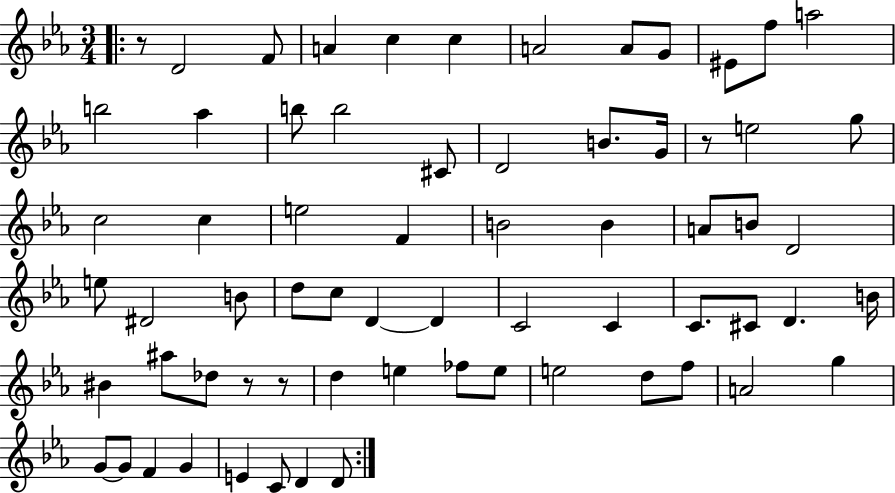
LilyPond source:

{
  \clef treble
  \numericTimeSignature
  \time 3/4
  \key ees \major
  \repeat volta 2 { \bar ".|:" r8 d'2 f'8 | a'4 c''4 c''4 | a'2 a'8 g'8 | eis'8 f''8 a''2 | \break b''2 aes''4 | b''8 b''2 cis'8 | d'2 b'8. g'16 | r8 e''2 g''8 | \break c''2 c''4 | e''2 f'4 | b'2 b'4 | a'8 b'8 d'2 | \break e''8 dis'2 b'8 | d''8 c''8 d'4~ d'4 | c'2 c'4 | c'8. cis'8 d'4. b'16 | \break bis'4 ais''8 des''8 r8 r8 | d''4 e''4 fes''8 e''8 | e''2 d''8 f''8 | a'2 g''4 | \break g'8~ g'8 f'4 g'4 | e'4 c'8 d'4 d'8 | }
}